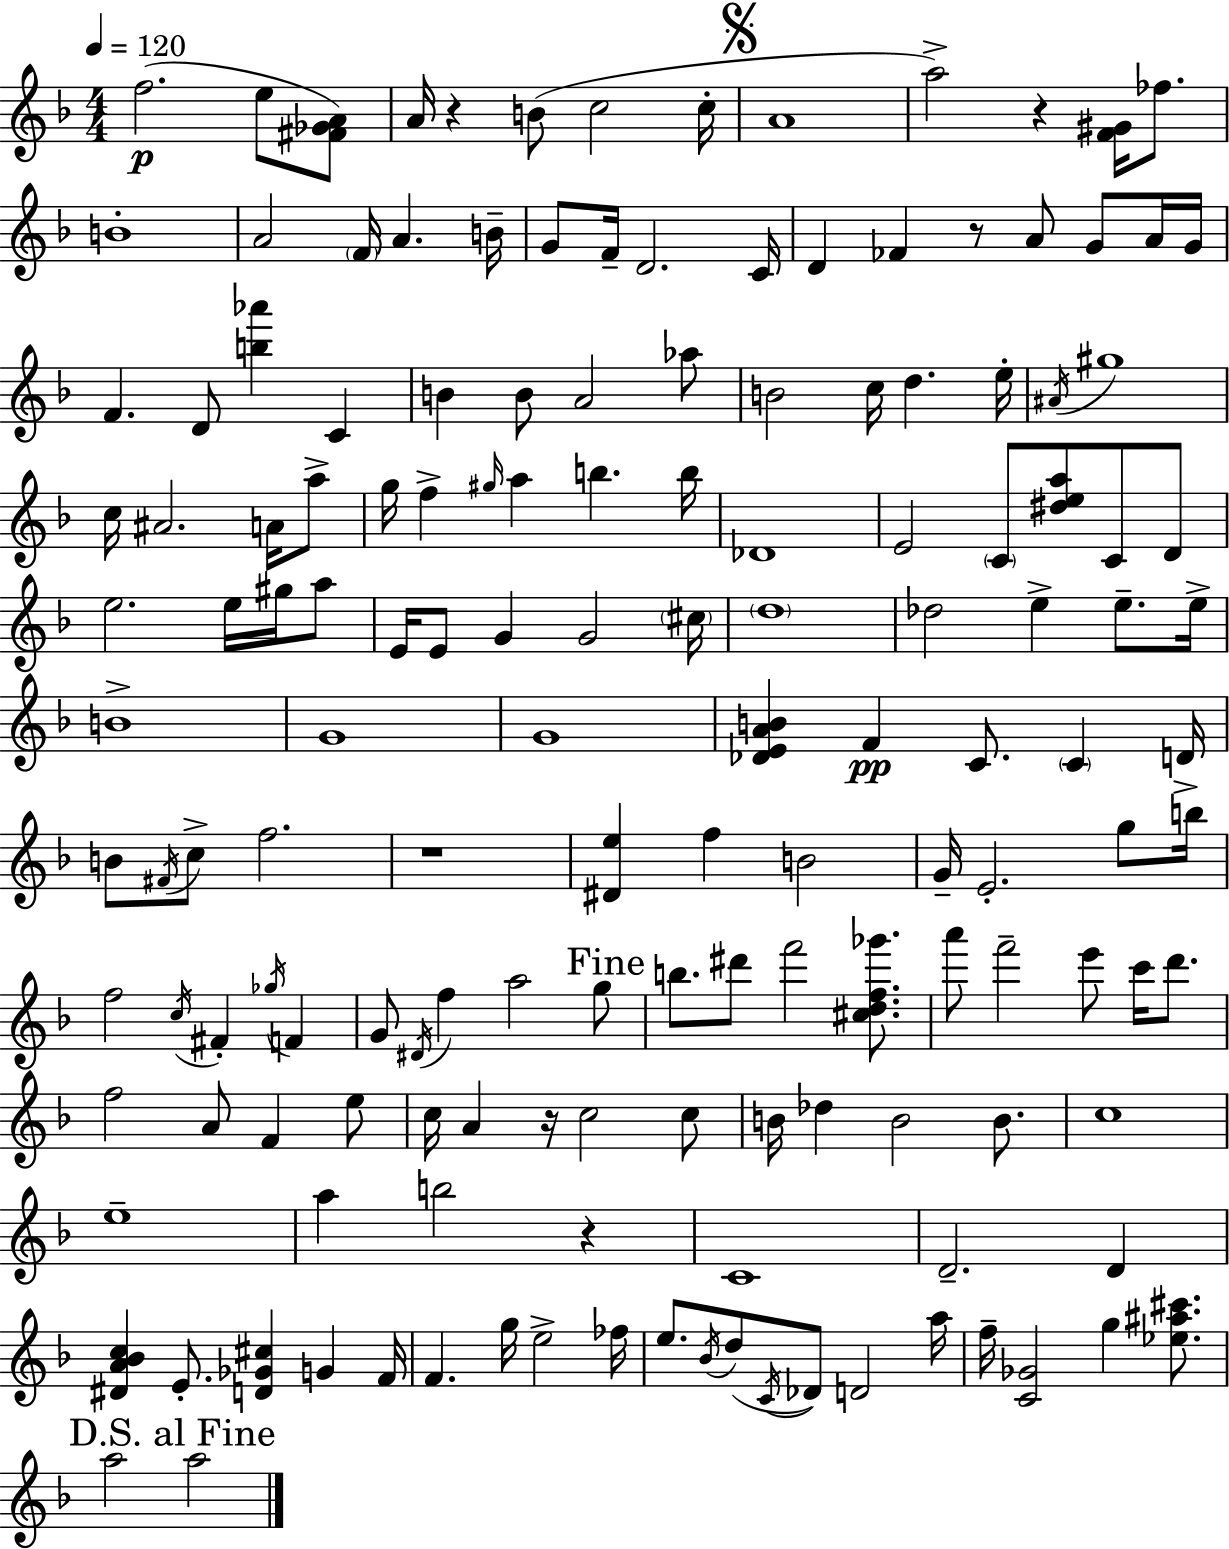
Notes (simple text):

F5/h. E5/e [F#4,Gb4,A4]/e A4/s R/q B4/e C5/h C5/s A4/w A5/h R/q [F4,G#4]/s Fb5/e. B4/w A4/h F4/s A4/q. B4/s G4/e F4/s D4/h. C4/s D4/q Fb4/q R/e A4/e G4/e A4/s G4/s F4/q. D4/e [B5,Ab6]/q C4/q B4/q B4/e A4/h Ab5/e B4/h C5/s D5/q. E5/s {A#4/s} G#5/w C5/s A#4/h. A4/s A5/e G5/s F5/q {G#5/s} A5/q B5/q. B5/s Db4/w E4/h C4/e [D#5,E5,A5]/e C4/e D4/e E5/h. E5/s G#5/s A5/e E4/s E4/e G4/q G4/h C#5/s D5/w Db5/h E5/q E5/e. E5/s B4/w G4/w G4/w [Db4,E4,A4,B4]/q F4/q C4/e. C4/q D4/s B4/e {F#4/s} C5/e F5/h. R/w [D#4,E5]/q F5/q B4/h G4/s E4/h. G5/e B5/s F5/h {C5/s} F#4/q {Gb5/s} F4/q G4/e {D#4/s} F5/q A5/h G5/e B5/e. D#6/e F6/h [C#5,D5,F5,Gb6]/e. A6/e F6/h E6/e C6/s D6/e. F5/h A4/e F4/q E5/e C5/s A4/q R/s C5/h C5/e B4/s Db5/q B4/h B4/e. C5/w E5/w A5/q B5/h R/q C4/w D4/h. D4/q [D#4,A4,Bb4,C5]/q E4/e. [D4,Gb4,C#5]/q G4/q F4/s F4/q. G5/s E5/h Fb5/s E5/e. {Bb4/s} D5/e {C4/s} Db4/e D4/h A5/s F5/s [C4,Gb4]/h G5/q [Eb5,A#5,C#6]/e. A5/h A5/h